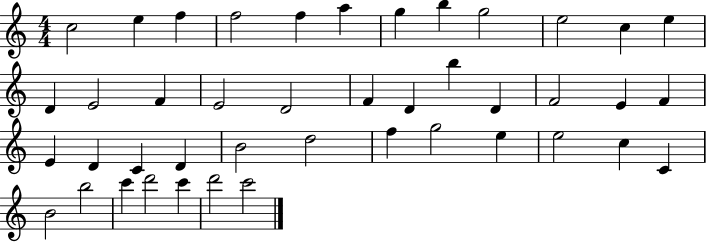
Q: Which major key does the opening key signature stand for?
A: C major